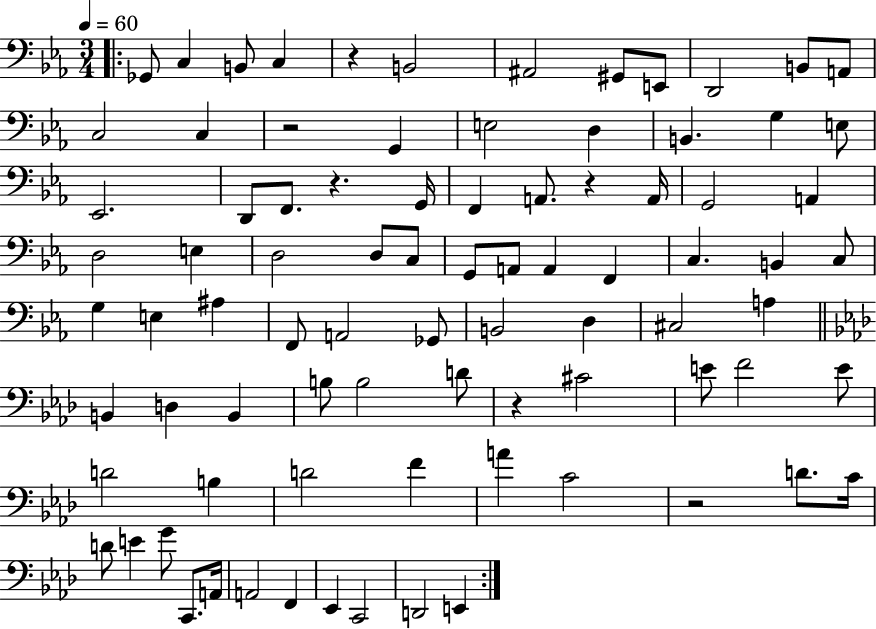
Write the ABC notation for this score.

X:1
T:
M:3/4
L:1/8
Q:1/4=60
K:Eb clef=bass
|: _G,, C,2 =B,, C,2 | z2 =B,,4 | ^A,,4 ^G,, =E,, | D,,4 =B,, =A,, |
C,4 C,2 | z4 G,,2 | =E,4 D,2 | =B,,3 G,2 =E, |
E,,6 | D,, F,,3/2 z3 G,,/2 | F,,2 =A,,3/2 z2 =A,,/2 | G,,4 =A,,2 |
D,4 =E,2 | D,4 D, C, | G,, =A,, =A,,2 F,,2 | C,3 =B,,2 C, |
G,2 =E,2 ^A,2 | F,, =A,,4 _G,, | =B,,4 D,2 | ^C,4 =A,2 ||
K:Ab clef=bass
=B,,2 =D,2 =B,,2 | =B, =B,4 =D | z2 ^C4 | =E F4 =E |
=D4 =B,2 | =D4 F2 | =A2 C4 | z4 =D3/2 C/2 |
=D =E2 G C,,3/2 =A,,/2 | =A,,4 F,,2 | E,,2 C,,4 | =D,,4 =E,,2 :|